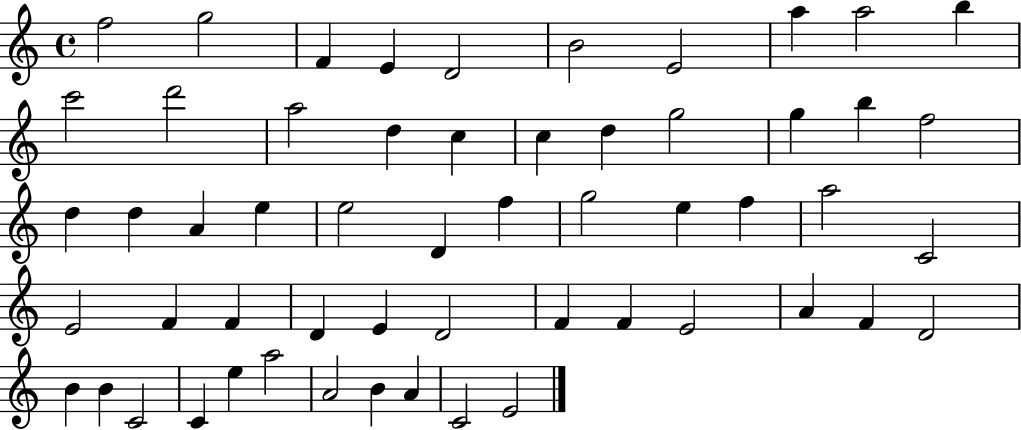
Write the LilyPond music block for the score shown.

{
  \clef treble
  \time 4/4
  \defaultTimeSignature
  \key c \major
  f''2 g''2 | f'4 e'4 d'2 | b'2 e'2 | a''4 a''2 b''4 | \break c'''2 d'''2 | a''2 d''4 c''4 | c''4 d''4 g''2 | g''4 b''4 f''2 | \break d''4 d''4 a'4 e''4 | e''2 d'4 f''4 | g''2 e''4 f''4 | a''2 c'2 | \break e'2 f'4 f'4 | d'4 e'4 d'2 | f'4 f'4 e'2 | a'4 f'4 d'2 | \break b'4 b'4 c'2 | c'4 e''4 a''2 | a'2 b'4 a'4 | c'2 e'2 | \break \bar "|."
}